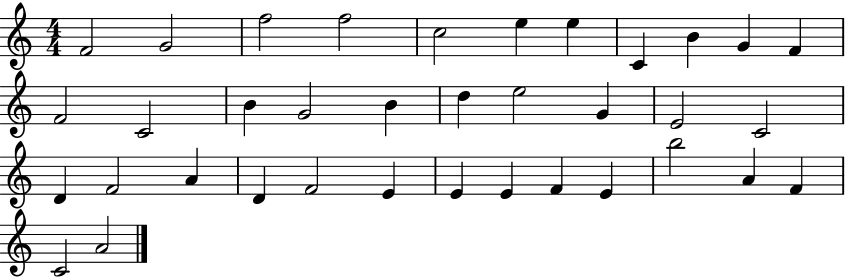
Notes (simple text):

F4/h G4/h F5/h F5/h C5/h E5/q E5/q C4/q B4/q G4/q F4/q F4/h C4/h B4/q G4/h B4/q D5/q E5/h G4/q E4/h C4/h D4/q F4/h A4/q D4/q F4/h E4/q E4/q E4/q F4/q E4/q B5/h A4/q F4/q C4/h A4/h